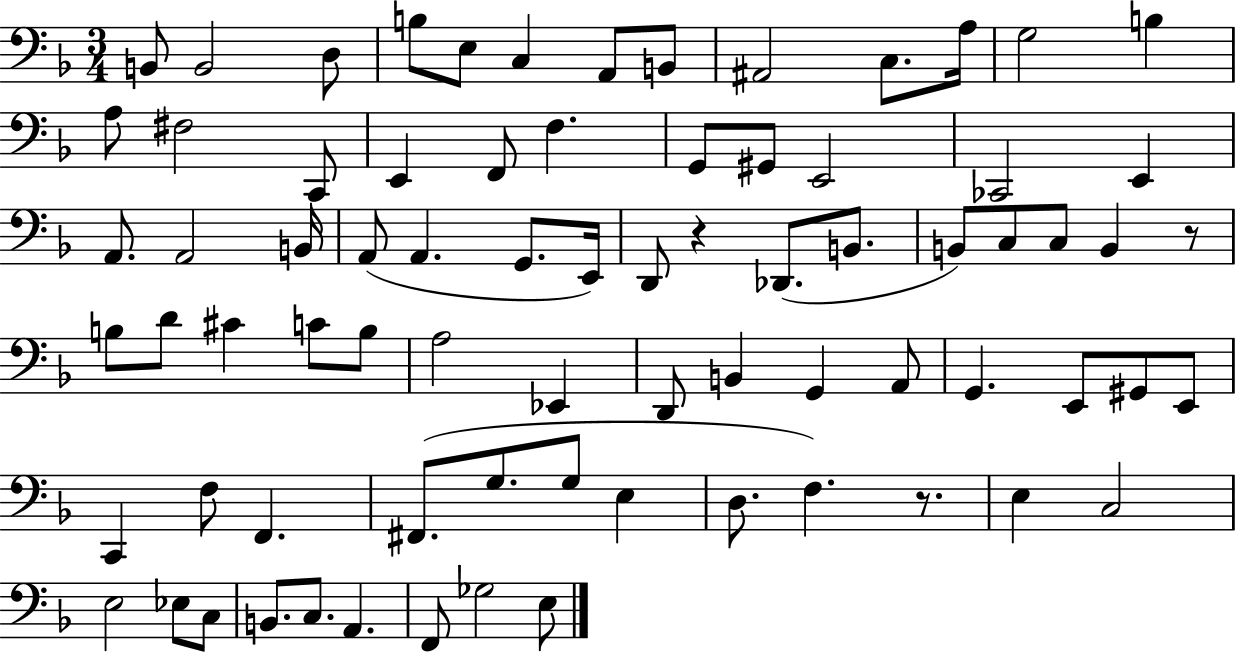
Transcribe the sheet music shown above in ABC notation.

X:1
T:
M:3/4
L:1/8
K:F clef=bass
=B,, =B,,4 D, | =B, E, C,2 A,, =B,, | ^A,,4 C,3/2 =A,/2 | G,4 =B,2 |
A, ^F,4 C,, | E,,2 F,, F,3 | G,, ^G,, E,,4 | _C,,4 E,,2 |
A,,3/2 A,,4 =B,,/2 | (A,, A,,3 G,,3/2 E,,/2) | D,, z2 (_D,,3/2 =B,,3/2 | =B,,) C, C, =B,,2 z |
=B, D ^C2 =C =B, | A,4 _E,,2 | D,, =B,,2 G,,2 A,, | G,,3 E,, ^G,, E,, |
C,,2 F, F,,3 | (^F,,3/2 G,3/2 G, E,2 | D,3/2 F,3) z3/2 | E,2 C,4 |
E,4 _E, C, | =B,,3/2 C,3/2 A,,3 | F,, _G,4 E, |]